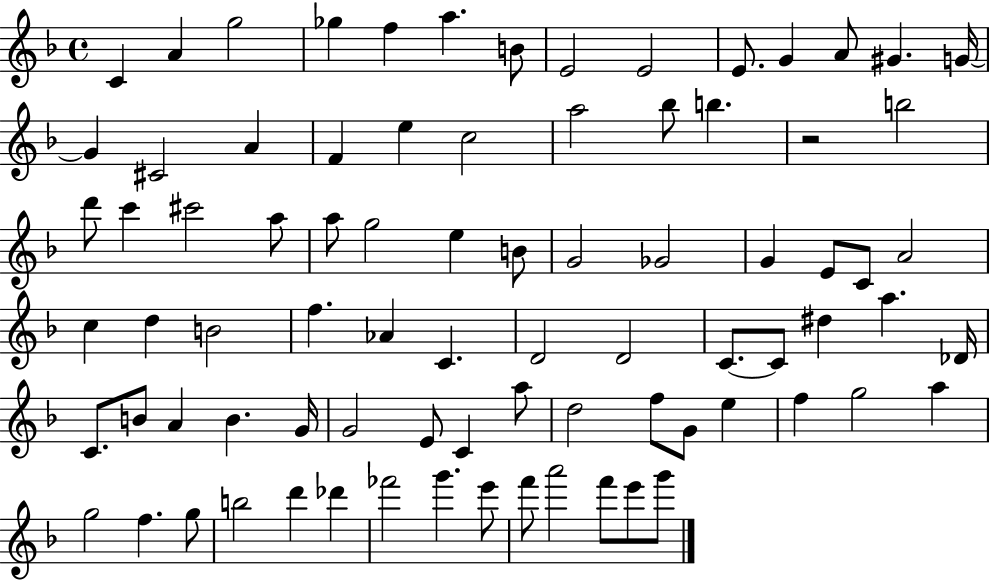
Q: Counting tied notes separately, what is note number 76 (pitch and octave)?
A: E6